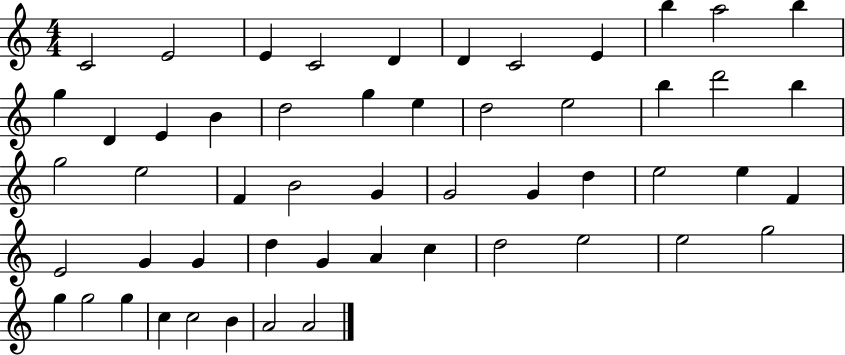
{
  \clef treble
  \numericTimeSignature
  \time 4/4
  \key c \major
  c'2 e'2 | e'4 c'2 d'4 | d'4 c'2 e'4 | b''4 a''2 b''4 | \break g''4 d'4 e'4 b'4 | d''2 g''4 e''4 | d''2 e''2 | b''4 d'''2 b''4 | \break g''2 e''2 | f'4 b'2 g'4 | g'2 g'4 d''4 | e''2 e''4 f'4 | \break e'2 g'4 g'4 | d''4 g'4 a'4 c''4 | d''2 e''2 | e''2 g''2 | \break g''4 g''2 g''4 | c''4 c''2 b'4 | a'2 a'2 | \bar "|."
}